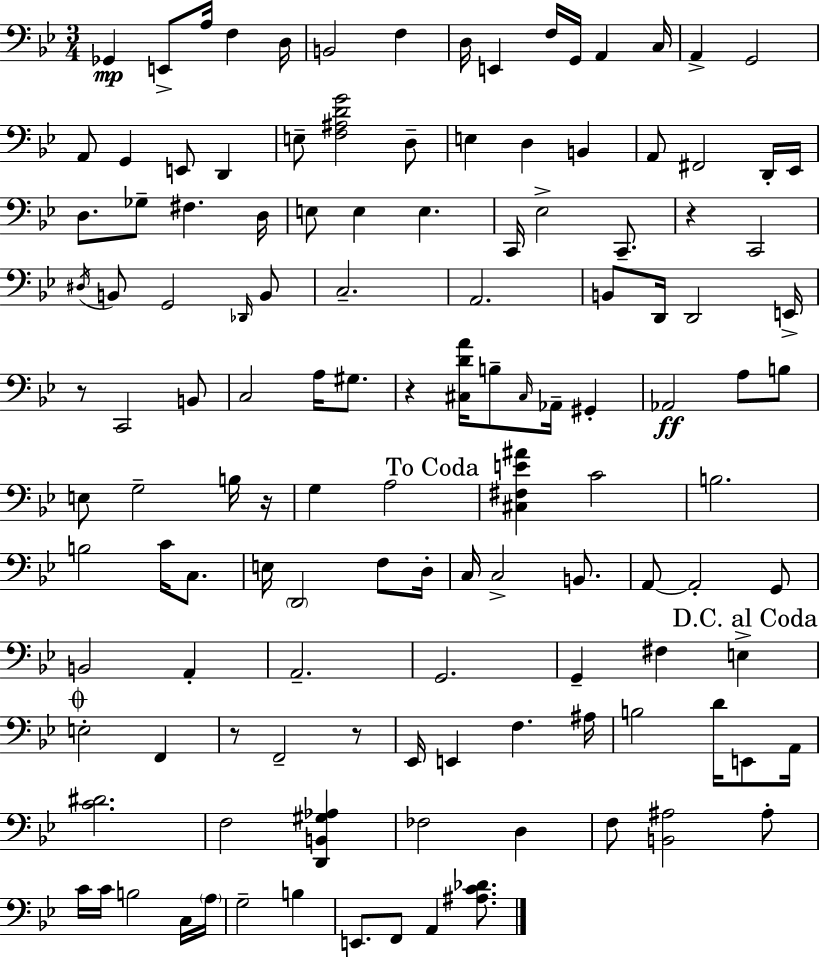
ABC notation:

X:1
T:
M:3/4
L:1/8
K:Bb clef=bass
!mp!_G,,2 !accent!=E,, A,/2 F,2 D,/2 | =B,,4 F,2 | D,/2 =E,,2 F,/2 G,,/2 A,,2 C,/2 | !accent!A,,2 G,,4 |
A,, G,,2 =E,, D,,2 | !tenuto!=E, [F,^A,DG]4 !tenuto!D, | =E,2 D,2 =B,,2 | A,, ^F,,4 .D,,/2 E,,/2 |
D,3/2 !tenuto!_G, ^F,3 D,/2 | =E, =E,2 =E,3 | C,,/2 !accent!E,4 !tenuto!C,,3/2 | z2 C,,4 |
{/^D,/2} =B,, G,,4 {_D,,/2} =B,, | !tenuto!C,6 | A,,6 | =B,, D,,/2 D,,4 !accent!=E,,/2 |
z C,,4 =B,, | C,4 A,/2 ^G,3/2 | z2 [^C,DA]/2 !tenuto!=B, {^C,/2} !tenuto!_A,,/2 .^G,,2 | !ff!_A,,4 =A, =B, |
=E, !tenuto!G,4 =B,/2 z/2 | G,2 A,4 "^To Coda"| [^C,^F,=E^A]2 =C4 | =B,6 |
=B,4 C/2 C,3/2 | =E,/2 D,,4 F, .D,/2 | C,/2 !accent!C,4 =B,,3/2 | A,,- .A,,4 G,, |
=B,,4 .A,,2 | !tenuto!A,,6 | G,,6 | !tenuto!G,,2 ^F,2 !accent!=E,2 "^D.C. al Coda"|
!coda!.=E,4 F,,2 | z !tenuto!F,,4 z | E,,/2 =E,,2 F,3 ^A,/2 | =B,4 D/2 =E,, A,,/2 |
[C^D]6 | F,4 [D,,=B,,^G,_A,]2 | _F,4 D,2 | F, [=B,,^A,]4 .^A, |
C/2 C/2 =B,4 C,/2 A,/2 | !tenuto!G,4 =B,2 | =E,,3/2 F,, A,,2 [^A,C_D]3/2 |]